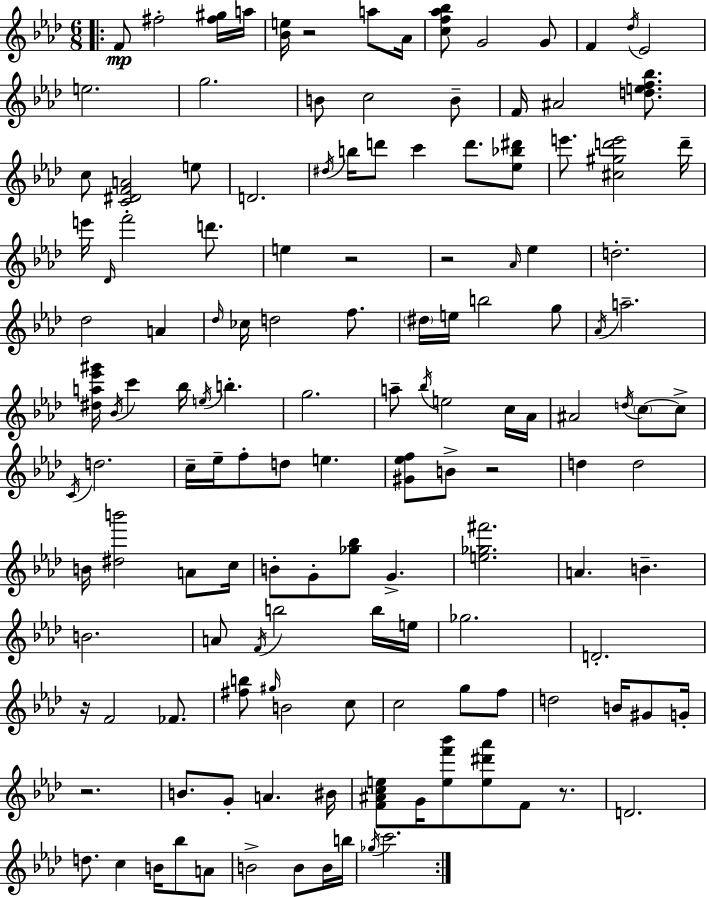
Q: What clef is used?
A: treble